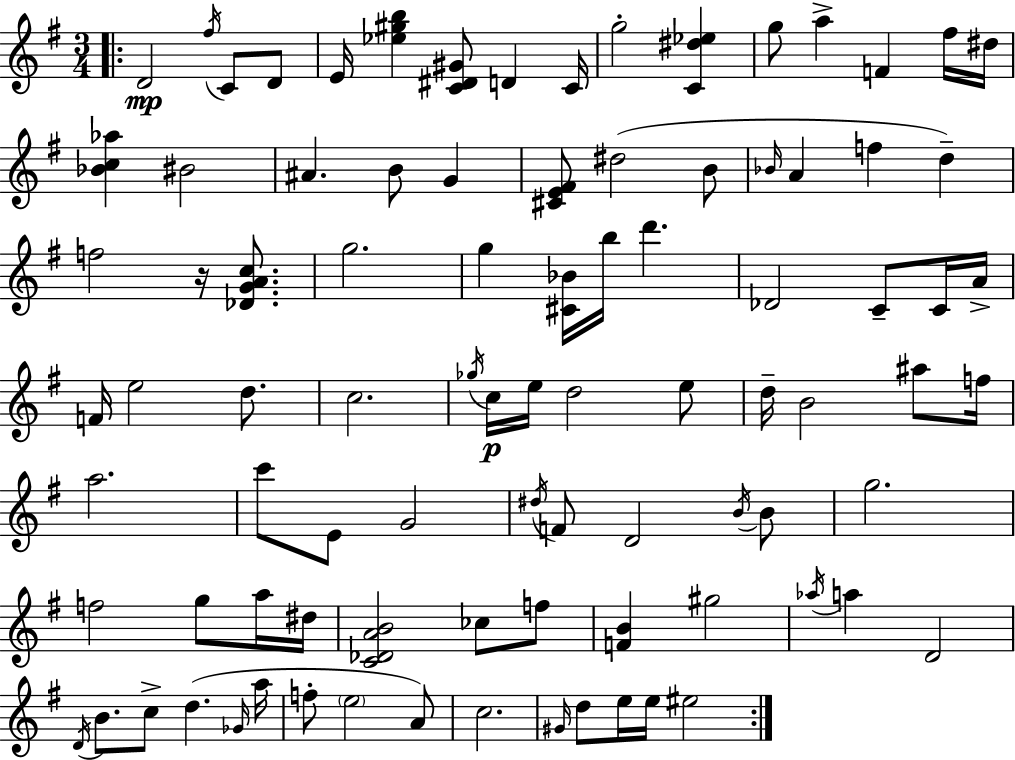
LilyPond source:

{
  \clef treble
  \numericTimeSignature
  \time 3/4
  \key e \minor
  \repeat volta 2 { \bar ".|:" d'2\mp \acciaccatura { fis''16 } c'8 d'8 | e'16 <ees'' gis'' b''>4 <c' dis' gis'>8 d'4 c'16 | g''2-. <c' dis'' ees''>4 | g''8 a''4-> f'4 fis''16 dis''16 | \break <bes' c'' aes''>4 bis'2 | ais'4. b'8 g'4 | <cis' e' fis'>8 dis''2( b'8 | \grace { bes'16 } a'4 f''4 d''4--) | \break f''2 r16 <des' g' a' c''>8. | g''2. | g''4 <cis' bes'>16 b''16 d'''4. | des'2 c'8-- c'16 a'16-> | \break f'16 e''2 d''8. | c''2. | \acciaccatura { ges''16 } c''16\p e''16 d''2 e''8 | d''16-- b'2 ais''8 f''16 | \break a''2. | c'''8 e'8 g'2 | \acciaccatura { dis''16 } f'8 d'2 \acciaccatura { b'16 } b'8 | g''2. | \break f''2 g''8 a''16 dis''16 | <c' des' a' b'>2 ces''8 f''8 | <f' b'>4 gis''2 | \acciaccatura { aes''16 } a''4 d'2 | \break \acciaccatura { d'16 } b'8. c''8-> d''4.( \grace { ges'16 } a''16 | f''8-. \parenthesize e''2 a'8) | c''2. | \grace { gis'16 } d''8 e''16 e''16 eis''2 | \break }
}